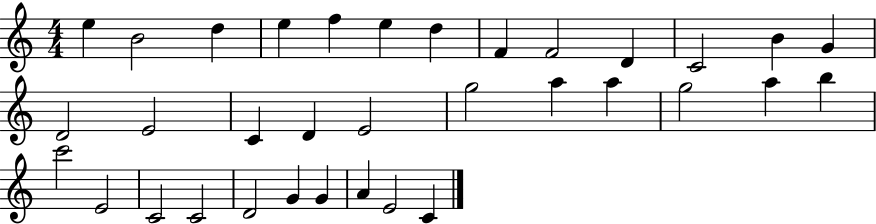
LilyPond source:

{
  \clef treble
  \numericTimeSignature
  \time 4/4
  \key c \major
  e''4 b'2 d''4 | e''4 f''4 e''4 d''4 | f'4 f'2 d'4 | c'2 b'4 g'4 | \break d'2 e'2 | c'4 d'4 e'2 | g''2 a''4 a''4 | g''2 a''4 b''4 | \break c'''2 e'2 | c'2 c'2 | d'2 g'4 g'4 | a'4 e'2 c'4 | \break \bar "|."
}